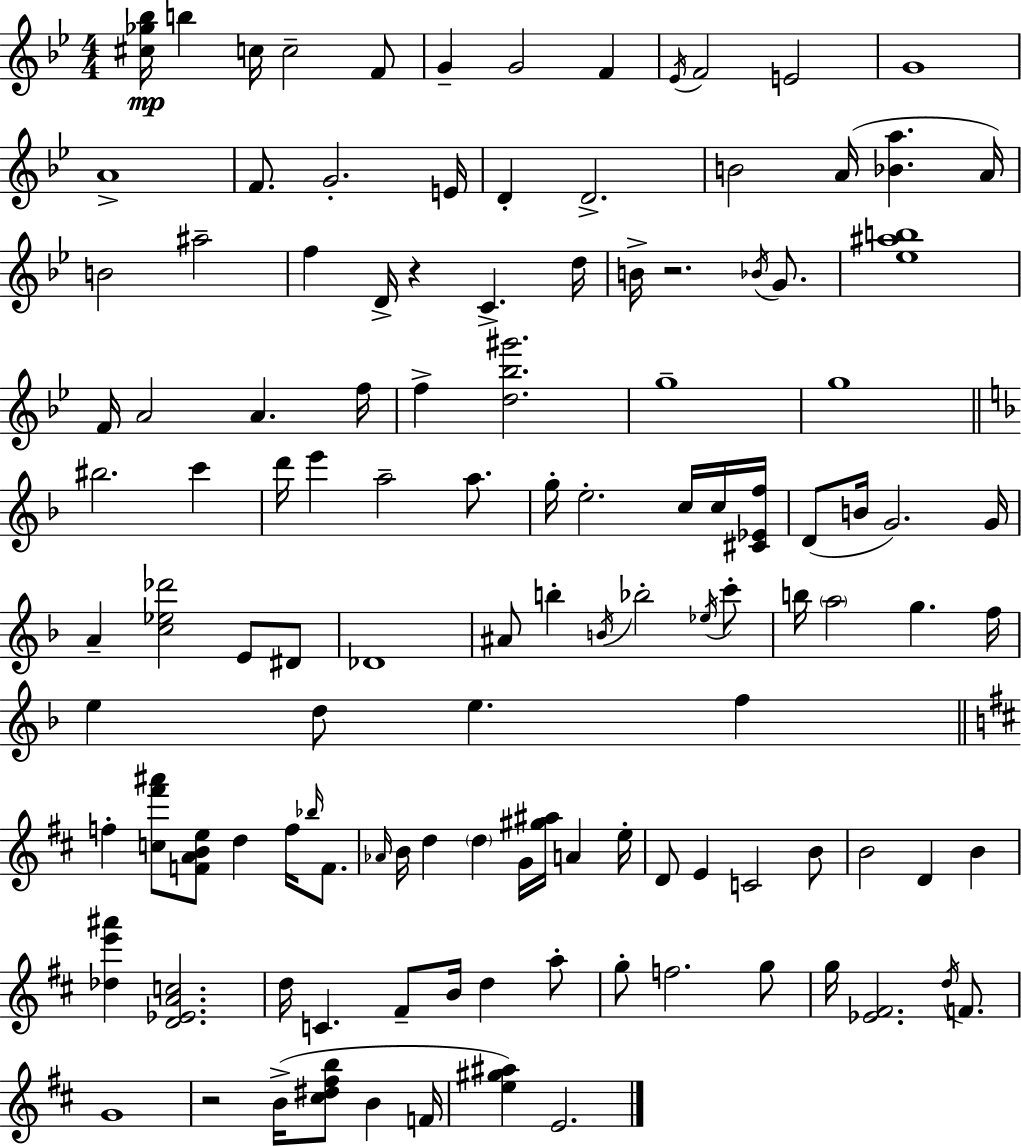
{
  \clef treble
  \numericTimeSignature
  \time 4/4
  \key g \minor
  <cis'' ges'' bes''>16\mp b''4 c''16 c''2-- f'8 | g'4-- g'2 f'4 | \acciaccatura { ees'16 } f'2 e'2 | g'1 | \break a'1-> | f'8. g'2.-. e'16 | d'4-. d'2.-> | b'2 a'16( <bes' a''>4. a'16) | \break b'2 ais''2-- | f''4 d'16-> r4 c'4.-> d''16 | b'16-> r2. \acciaccatura { bes'16 } g'8. | <ees'' ais'' b''>1 | \break f'16 a'2 a'4. f''16 | f''4-> <d'' bes'' gis'''>2. | g''1-- | g''1 | \break \bar "||" \break \key d \minor bis''2. c'''4 | d'''16 e'''4 a''2-- a''8. | g''16-. e''2.-. c''16 c''16 <cis' ees' f''>16 | d'8( b'16 g'2.) g'16 | \break a'4-- <c'' ees'' des'''>2 e'8 dis'8 | des'1 | ais'8 b''4-. \acciaccatura { b'16 } bes''2-. \acciaccatura { ees''16 } c'''8-. | b''16 \parenthesize a''2 g''4. f''16 | \break e''4 d''8 e''4. f''4 | \bar "||" \break \key d \major f''4-. <c'' fis''' ais'''>8 <f' a' b' e''>8 d''4 f''16 \grace { bes''16 } f'8. | \grace { aes'16 } b'16 d''4 \parenthesize d''4 g'16 <gis'' ais''>16 a'4 e''16-. | d'8 e'4 c'2 b'8 | b'2 d'4 b'4 | \break <des'' e''' ais'''>4 <d' ees' a' c''>2. | d''16 c'4. fis'8-- b'16 d''4 a''8-. | g''8-. f''2. g''8 | g''16 <ees' fis'>2. \acciaccatura { d''16 } f'8. | \break g'1 | r2 b'16->( <cis'' dis'' fis'' b''>8 b'4 f'16 | <e'' gis'' ais''>4) e'2. | \bar "|."
}